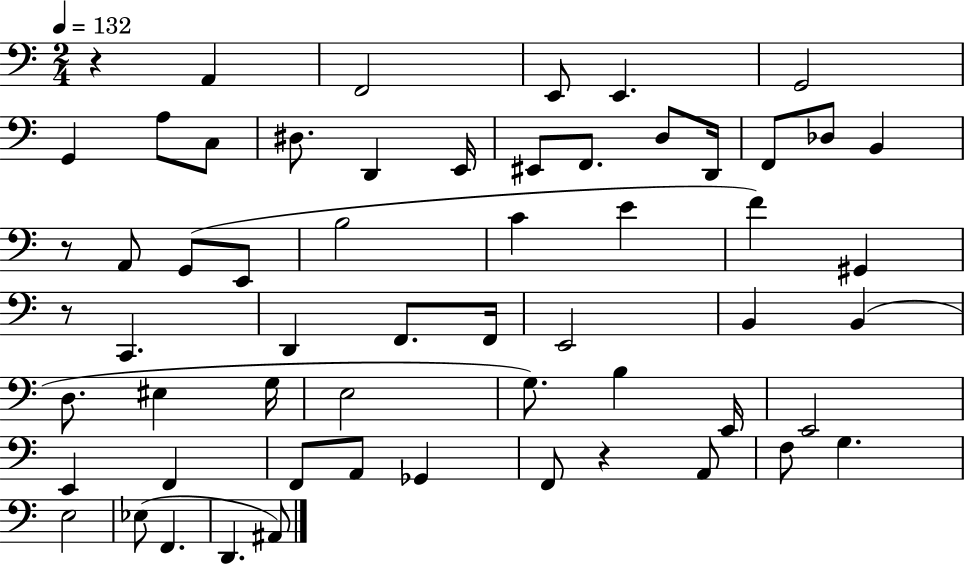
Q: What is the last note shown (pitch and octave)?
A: A#2